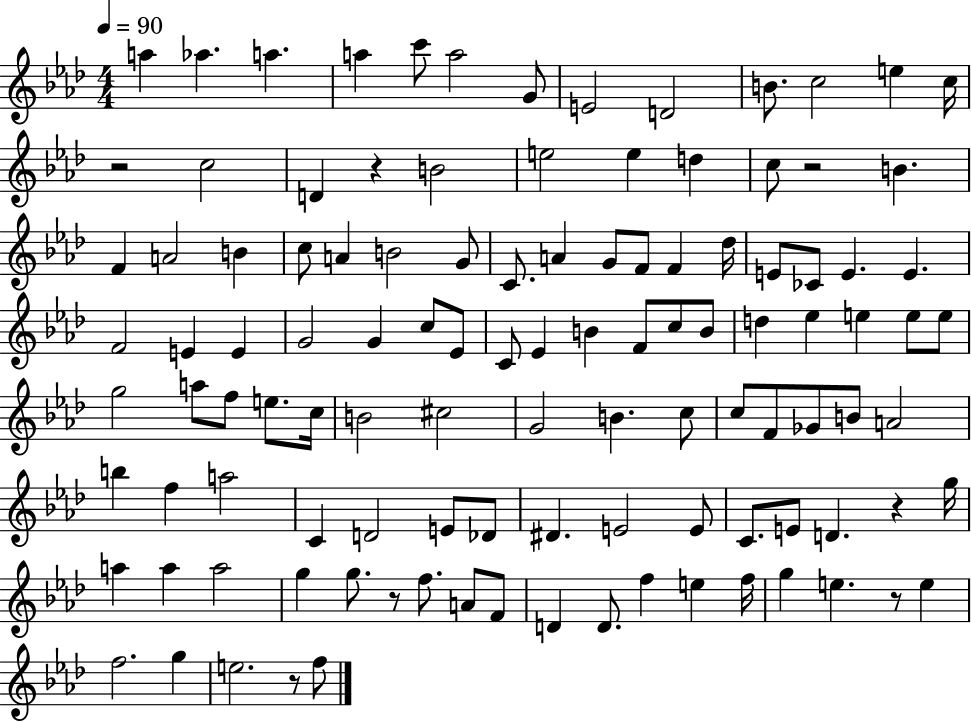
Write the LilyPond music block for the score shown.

{
  \clef treble
  \numericTimeSignature
  \time 4/4
  \key aes \major
  \tempo 4 = 90
  a''4 aes''4. a''4. | a''4 c'''8 a''2 g'8 | e'2 d'2 | b'8. c''2 e''4 c''16 | \break r2 c''2 | d'4 r4 b'2 | e''2 e''4 d''4 | c''8 r2 b'4. | \break f'4 a'2 b'4 | c''8 a'4 b'2 g'8 | c'8. a'4 g'8 f'8 f'4 des''16 | e'8 ces'8 e'4. e'4. | \break f'2 e'4 e'4 | g'2 g'4 c''8 ees'8 | c'8 ees'4 b'4 f'8 c''8 b'8 | d''4 ees''4 e''4 e''8 e''8 | \break g''2 a''8 f''8 e''8. c''16 | b'2 cis''2 | g'2 b'4. c''8 | c''8 f'8 ges'8 b'8 a'2 | \break b''4 f''4 a''2 | c'4 d'2 e'8 des'8 | dis'4. e'2 e'8 | c'8. e'8 d'4. r4 g''16 | \break a''4 a''4 a''2 | g''4 g''8. r8 f''8. a'8 f'8 | d'4 d'8. f''4 e''4 f''16 | g''4 e''4. r8 e''4 | \break f''2. g''4 | e''2. r8 f''8 | \bar "|."
}